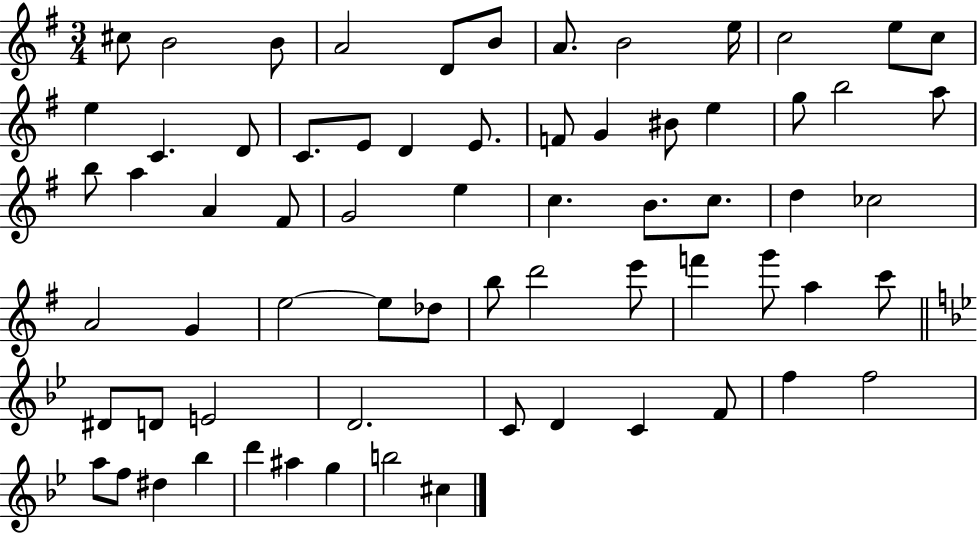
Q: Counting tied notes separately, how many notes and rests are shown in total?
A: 68